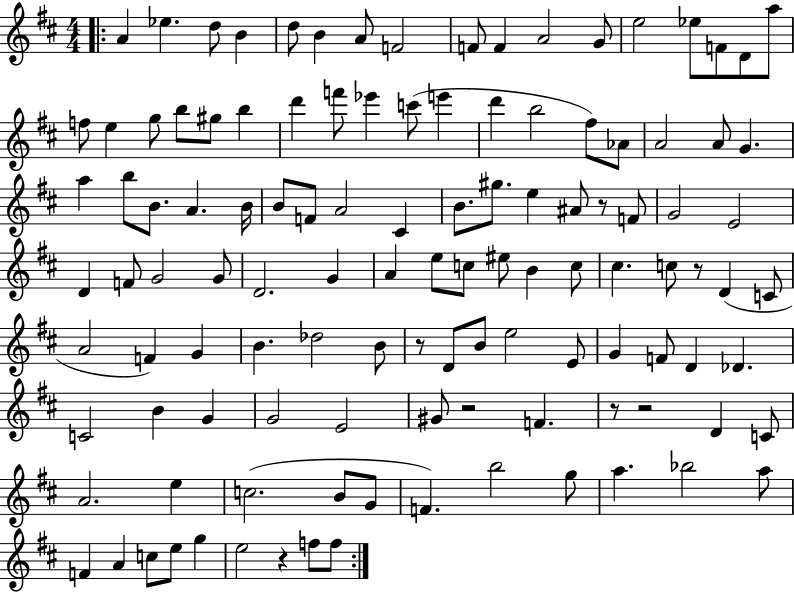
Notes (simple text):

A4/q Eb5/q. D5/e B4/q D5/e B4/q A4/e F4/h F4/e F4/q A4/h G4/e E5/h Eb5/e F4/e D4/e A5/e F5/e E5/q G5/e B5/e G#5/e B5/q D6/q F6/e Eb6/q C6/e E6/q D6/q B5/h F#5/e Ab4/e A4/h A4/e G4/q. A5/q B5/e B4/e. A4/q. B4/s B4/e F4/e A4/h C#4/q B4/e. G#5/e. E5/q A#4/e R/e F4/e G4/h E4/h D4/q F4/e G4/h G4/e D4/h. G4/q A4/q E5/e C5/e E#5/e B4/q C5/e C#5/q. C5/e R/e D4/q C4/e A4/h F4/q G4/q B4/q. Db5/h B4/e R/e D4/e B4/e E5/h E4/e G4/q F4/e D4/q Db4/q. C4/h B4/q G4/q G4/h E4/h G#4/e R/h F4/q. R/e R/h D4/q C4/e A4/h. E5/q C5/h. B4/e G4/e F4/q. B5/h G5/e A5/q. Bb5/h A5/e F4/q A4/q C5/e E5/e G5/q E5/h R/q F5/e F5/e